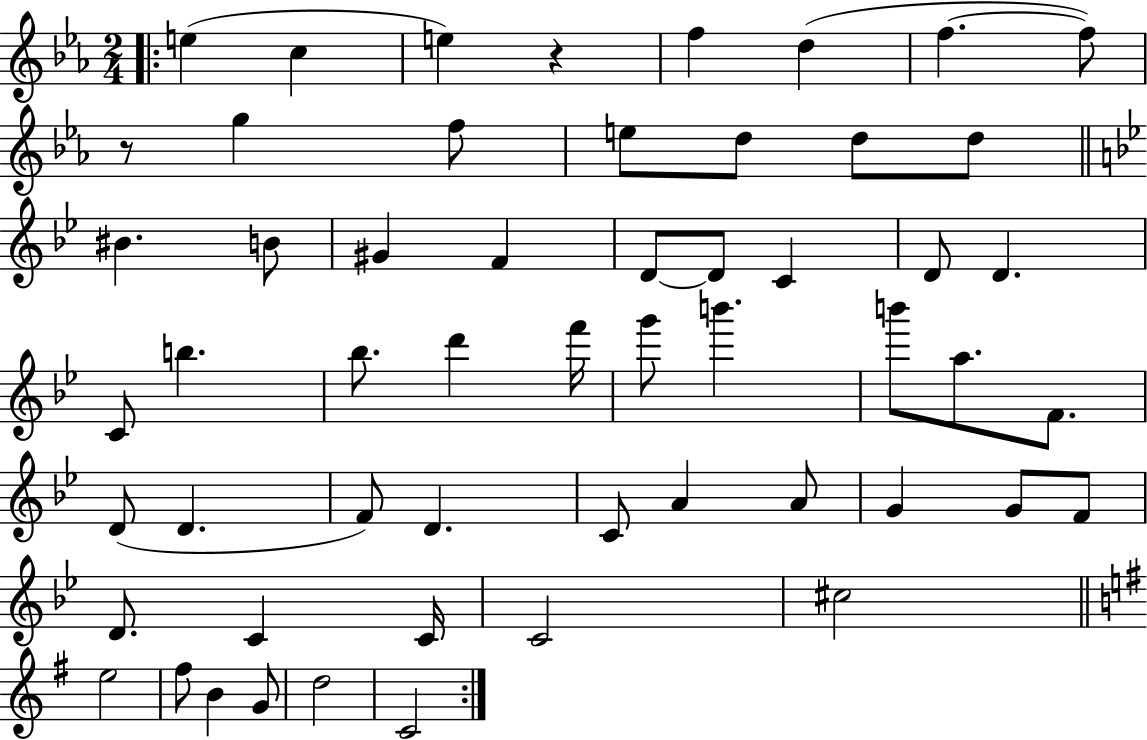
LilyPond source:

{
  \clef treble
  \numericTimeSignature
  \time 2/4
  \key ees \major
  \repeat volta 2 { \bar ".|:" e''4( c''4 | e''4) r4 | f''4 d''4( | f''4.~ f''8) | \break r8 g''4 f''8 | e''8 d''8 d''8 d''8 | \bar "||" \break \key bes \major bis'4. b'8 | gis'4 f'4 | d'8~ d'8 c'4 | d'8 d'4. | \break c'8 b''4. | bes''8. d'''4 f'''16 | g'''8 b'''4. | b'''8 a''8. f'8. | \break d'8( d'4. | f'8) d'4. | c'8 a'4 a'8 | g'4 g'8 f'8 | \break d'8. c'4 c'16 | c'2 | cis''2 | \bar "||" \break \key g \major e''2 | fis''8 b'4 g'8 | d''2 | c'2 | \break }
}